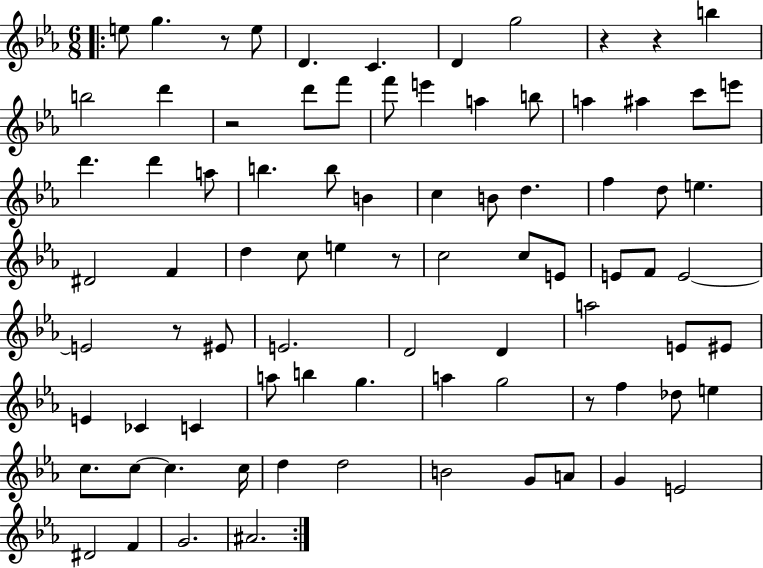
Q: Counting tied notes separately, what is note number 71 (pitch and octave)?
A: A4